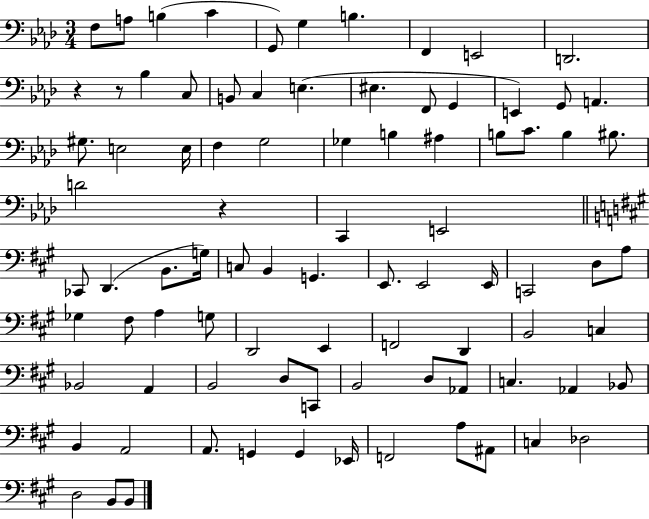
X:1
T:
M:3/4
L:1/8
K:Ab clef=bass
F, =A, (=B,2 C2 | G,,) G,2 =B,3 | F,,2 =E,,4 | =D,,6 |
z2 z B,2 C, | =B,, C,2 (=E,3 | ^E,3 F,, G,,2 | =E,,2) G,, =A,,3 |
^G,3/2 =E,4 =E,/2 | F,2 G,4 | _G,2 =B,2 ^A,2 | =B, C3/2 =B,2 ^B,3/2 |
=D4 z2 | C,,2 =E,,4 ||
K:A clef=bass
_C,, (D,,3 B,,3/2 =G,/2) | =C, B,,2 =G,,3 | E,,3/2 E,,4 E,,/2 | =C,,4 D, A, |
_G,2 F, A,2 =G, | D,,4 E,,2 | =F,,4 D,,2 | B,,4 =C,2 |
_B,,4 A,,2 | B,,4 D, =C,, | B,,4 D, _A,, | =C,3 _A,,2 _B,, |
B,,2 A,,4 | A,,3/2 =G,,2 =G,,2 _E,,/2 | =F,,4 A, ^A,, | =C,2 _D,4 |
D,4 B,, B,, |]